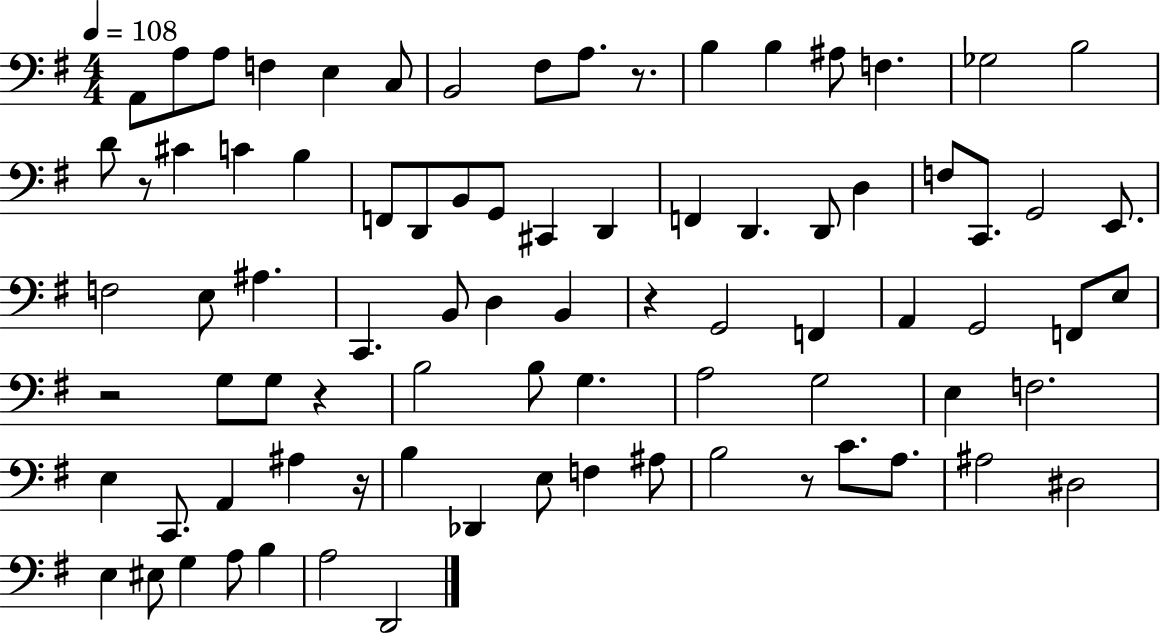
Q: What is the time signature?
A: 4/4